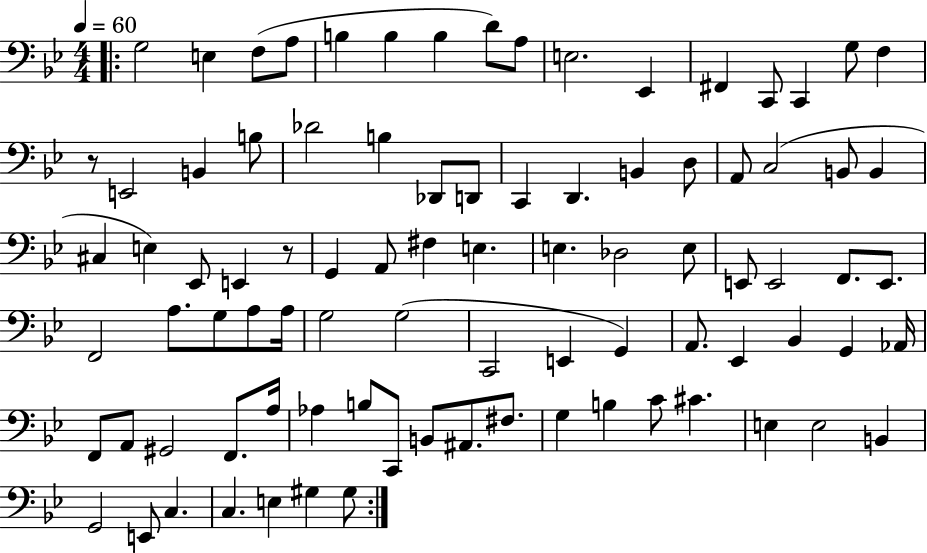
G3/h E3/q F3/e A3/e B3/q B3/q B3/q D4/e A3/e E3/h. Eb2/q F#2/q C2/e C2/q G3/e F3/q R/e E2/h B2/q B3/e Db4/h B3/q Db2/e D2/e C2/q D2/q. B2/q D3/e A2/e C3/h B2/e B2/q C#3/q E3/q Eb2/e E2/q R/e G2/q A2/e F#3/q E3/q. E3/q. Db3/h E3/e E2/e E2/h F2/e. E2/e. F2/h A3/e. G3/e A3/e A3/s G3/h G3/h C2/h E2/q G2/q A2/e. Eb2/q Bb2/q G2/q Ab2/s F2/e A2/e G#2/h F2/e. A3/s Ab3/q B3/e C2/e B2/e A#2/e. F#3/e. G3/q B3/q C4/e C#4/q. E3/q E3/h B2/q G2/h E2/e C3/q. C3/q. E3/q G#3/q G#3/e